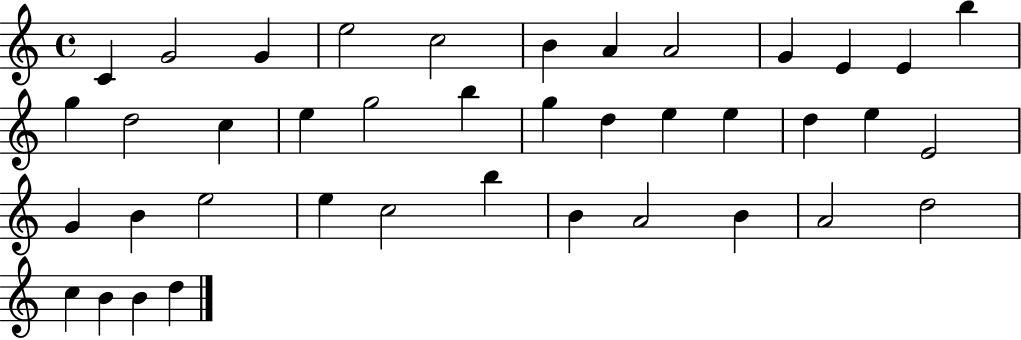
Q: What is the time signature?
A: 4/4